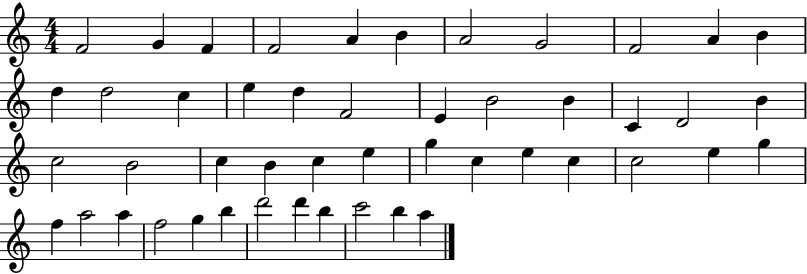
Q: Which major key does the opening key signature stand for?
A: C major